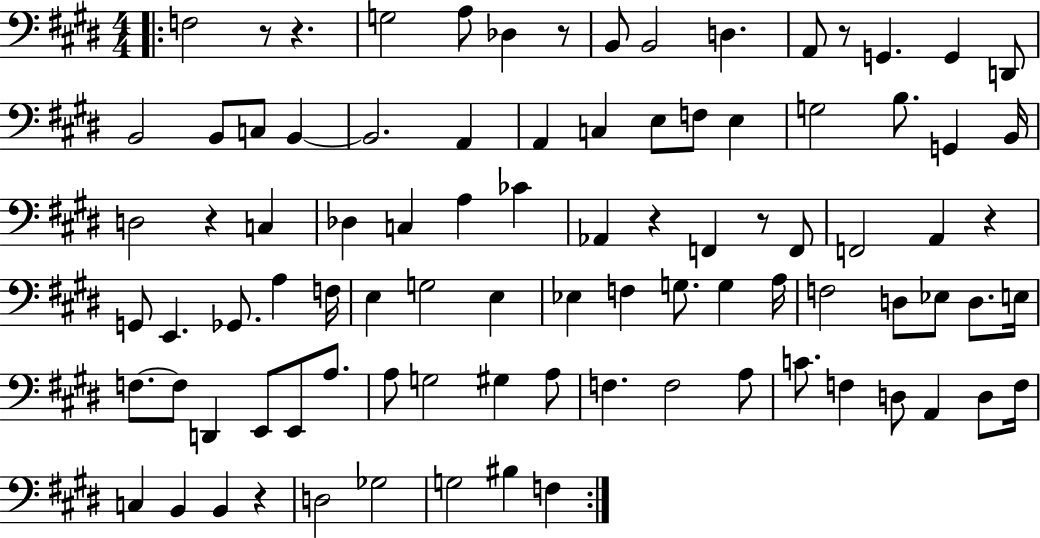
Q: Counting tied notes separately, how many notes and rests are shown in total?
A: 91